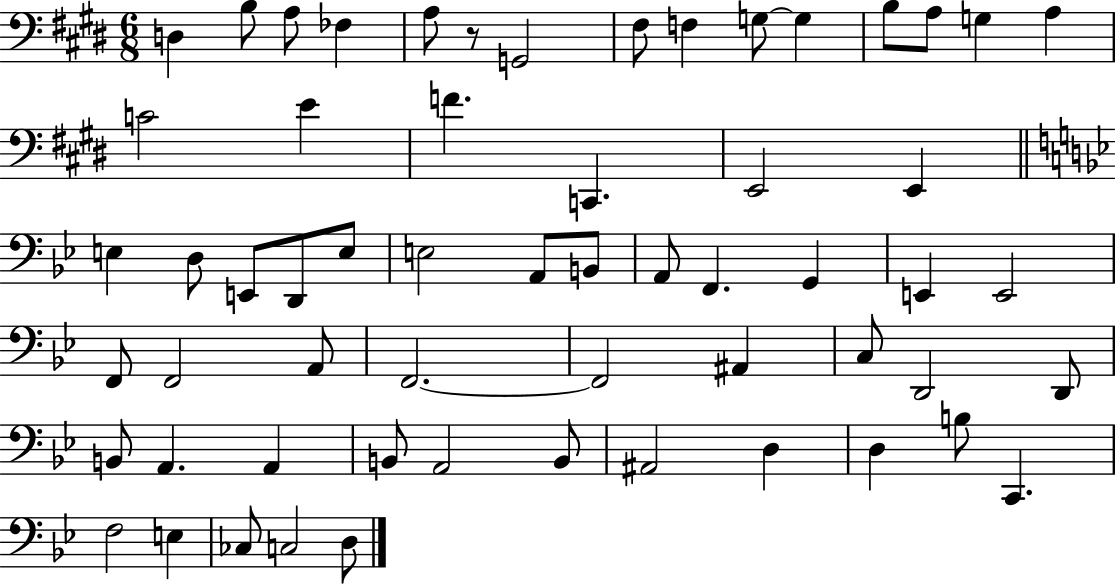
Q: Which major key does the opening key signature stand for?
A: E major